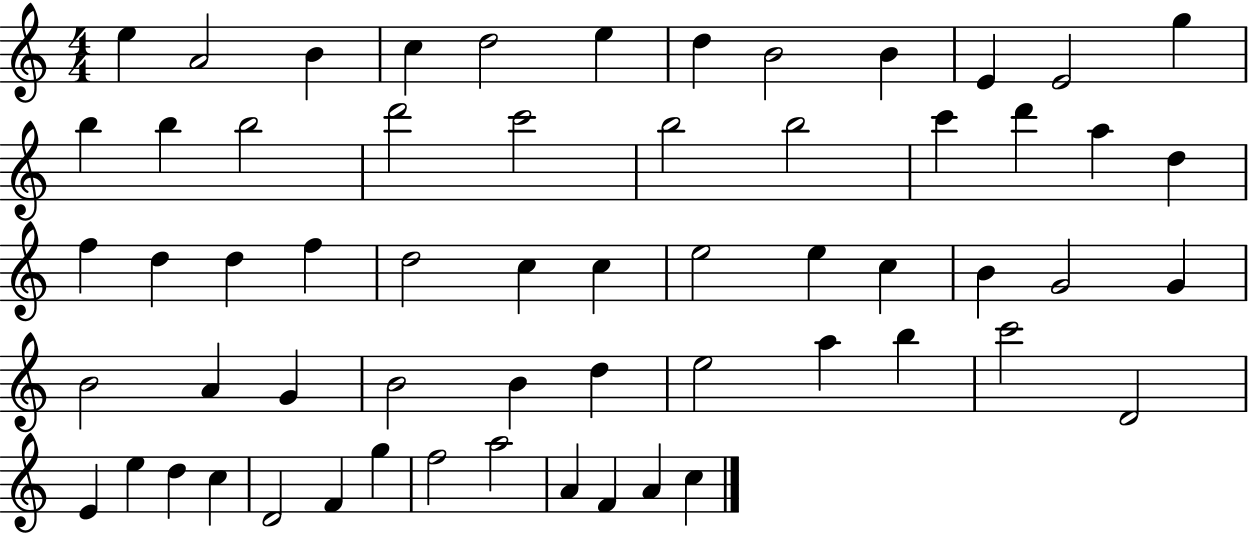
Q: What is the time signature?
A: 4/4